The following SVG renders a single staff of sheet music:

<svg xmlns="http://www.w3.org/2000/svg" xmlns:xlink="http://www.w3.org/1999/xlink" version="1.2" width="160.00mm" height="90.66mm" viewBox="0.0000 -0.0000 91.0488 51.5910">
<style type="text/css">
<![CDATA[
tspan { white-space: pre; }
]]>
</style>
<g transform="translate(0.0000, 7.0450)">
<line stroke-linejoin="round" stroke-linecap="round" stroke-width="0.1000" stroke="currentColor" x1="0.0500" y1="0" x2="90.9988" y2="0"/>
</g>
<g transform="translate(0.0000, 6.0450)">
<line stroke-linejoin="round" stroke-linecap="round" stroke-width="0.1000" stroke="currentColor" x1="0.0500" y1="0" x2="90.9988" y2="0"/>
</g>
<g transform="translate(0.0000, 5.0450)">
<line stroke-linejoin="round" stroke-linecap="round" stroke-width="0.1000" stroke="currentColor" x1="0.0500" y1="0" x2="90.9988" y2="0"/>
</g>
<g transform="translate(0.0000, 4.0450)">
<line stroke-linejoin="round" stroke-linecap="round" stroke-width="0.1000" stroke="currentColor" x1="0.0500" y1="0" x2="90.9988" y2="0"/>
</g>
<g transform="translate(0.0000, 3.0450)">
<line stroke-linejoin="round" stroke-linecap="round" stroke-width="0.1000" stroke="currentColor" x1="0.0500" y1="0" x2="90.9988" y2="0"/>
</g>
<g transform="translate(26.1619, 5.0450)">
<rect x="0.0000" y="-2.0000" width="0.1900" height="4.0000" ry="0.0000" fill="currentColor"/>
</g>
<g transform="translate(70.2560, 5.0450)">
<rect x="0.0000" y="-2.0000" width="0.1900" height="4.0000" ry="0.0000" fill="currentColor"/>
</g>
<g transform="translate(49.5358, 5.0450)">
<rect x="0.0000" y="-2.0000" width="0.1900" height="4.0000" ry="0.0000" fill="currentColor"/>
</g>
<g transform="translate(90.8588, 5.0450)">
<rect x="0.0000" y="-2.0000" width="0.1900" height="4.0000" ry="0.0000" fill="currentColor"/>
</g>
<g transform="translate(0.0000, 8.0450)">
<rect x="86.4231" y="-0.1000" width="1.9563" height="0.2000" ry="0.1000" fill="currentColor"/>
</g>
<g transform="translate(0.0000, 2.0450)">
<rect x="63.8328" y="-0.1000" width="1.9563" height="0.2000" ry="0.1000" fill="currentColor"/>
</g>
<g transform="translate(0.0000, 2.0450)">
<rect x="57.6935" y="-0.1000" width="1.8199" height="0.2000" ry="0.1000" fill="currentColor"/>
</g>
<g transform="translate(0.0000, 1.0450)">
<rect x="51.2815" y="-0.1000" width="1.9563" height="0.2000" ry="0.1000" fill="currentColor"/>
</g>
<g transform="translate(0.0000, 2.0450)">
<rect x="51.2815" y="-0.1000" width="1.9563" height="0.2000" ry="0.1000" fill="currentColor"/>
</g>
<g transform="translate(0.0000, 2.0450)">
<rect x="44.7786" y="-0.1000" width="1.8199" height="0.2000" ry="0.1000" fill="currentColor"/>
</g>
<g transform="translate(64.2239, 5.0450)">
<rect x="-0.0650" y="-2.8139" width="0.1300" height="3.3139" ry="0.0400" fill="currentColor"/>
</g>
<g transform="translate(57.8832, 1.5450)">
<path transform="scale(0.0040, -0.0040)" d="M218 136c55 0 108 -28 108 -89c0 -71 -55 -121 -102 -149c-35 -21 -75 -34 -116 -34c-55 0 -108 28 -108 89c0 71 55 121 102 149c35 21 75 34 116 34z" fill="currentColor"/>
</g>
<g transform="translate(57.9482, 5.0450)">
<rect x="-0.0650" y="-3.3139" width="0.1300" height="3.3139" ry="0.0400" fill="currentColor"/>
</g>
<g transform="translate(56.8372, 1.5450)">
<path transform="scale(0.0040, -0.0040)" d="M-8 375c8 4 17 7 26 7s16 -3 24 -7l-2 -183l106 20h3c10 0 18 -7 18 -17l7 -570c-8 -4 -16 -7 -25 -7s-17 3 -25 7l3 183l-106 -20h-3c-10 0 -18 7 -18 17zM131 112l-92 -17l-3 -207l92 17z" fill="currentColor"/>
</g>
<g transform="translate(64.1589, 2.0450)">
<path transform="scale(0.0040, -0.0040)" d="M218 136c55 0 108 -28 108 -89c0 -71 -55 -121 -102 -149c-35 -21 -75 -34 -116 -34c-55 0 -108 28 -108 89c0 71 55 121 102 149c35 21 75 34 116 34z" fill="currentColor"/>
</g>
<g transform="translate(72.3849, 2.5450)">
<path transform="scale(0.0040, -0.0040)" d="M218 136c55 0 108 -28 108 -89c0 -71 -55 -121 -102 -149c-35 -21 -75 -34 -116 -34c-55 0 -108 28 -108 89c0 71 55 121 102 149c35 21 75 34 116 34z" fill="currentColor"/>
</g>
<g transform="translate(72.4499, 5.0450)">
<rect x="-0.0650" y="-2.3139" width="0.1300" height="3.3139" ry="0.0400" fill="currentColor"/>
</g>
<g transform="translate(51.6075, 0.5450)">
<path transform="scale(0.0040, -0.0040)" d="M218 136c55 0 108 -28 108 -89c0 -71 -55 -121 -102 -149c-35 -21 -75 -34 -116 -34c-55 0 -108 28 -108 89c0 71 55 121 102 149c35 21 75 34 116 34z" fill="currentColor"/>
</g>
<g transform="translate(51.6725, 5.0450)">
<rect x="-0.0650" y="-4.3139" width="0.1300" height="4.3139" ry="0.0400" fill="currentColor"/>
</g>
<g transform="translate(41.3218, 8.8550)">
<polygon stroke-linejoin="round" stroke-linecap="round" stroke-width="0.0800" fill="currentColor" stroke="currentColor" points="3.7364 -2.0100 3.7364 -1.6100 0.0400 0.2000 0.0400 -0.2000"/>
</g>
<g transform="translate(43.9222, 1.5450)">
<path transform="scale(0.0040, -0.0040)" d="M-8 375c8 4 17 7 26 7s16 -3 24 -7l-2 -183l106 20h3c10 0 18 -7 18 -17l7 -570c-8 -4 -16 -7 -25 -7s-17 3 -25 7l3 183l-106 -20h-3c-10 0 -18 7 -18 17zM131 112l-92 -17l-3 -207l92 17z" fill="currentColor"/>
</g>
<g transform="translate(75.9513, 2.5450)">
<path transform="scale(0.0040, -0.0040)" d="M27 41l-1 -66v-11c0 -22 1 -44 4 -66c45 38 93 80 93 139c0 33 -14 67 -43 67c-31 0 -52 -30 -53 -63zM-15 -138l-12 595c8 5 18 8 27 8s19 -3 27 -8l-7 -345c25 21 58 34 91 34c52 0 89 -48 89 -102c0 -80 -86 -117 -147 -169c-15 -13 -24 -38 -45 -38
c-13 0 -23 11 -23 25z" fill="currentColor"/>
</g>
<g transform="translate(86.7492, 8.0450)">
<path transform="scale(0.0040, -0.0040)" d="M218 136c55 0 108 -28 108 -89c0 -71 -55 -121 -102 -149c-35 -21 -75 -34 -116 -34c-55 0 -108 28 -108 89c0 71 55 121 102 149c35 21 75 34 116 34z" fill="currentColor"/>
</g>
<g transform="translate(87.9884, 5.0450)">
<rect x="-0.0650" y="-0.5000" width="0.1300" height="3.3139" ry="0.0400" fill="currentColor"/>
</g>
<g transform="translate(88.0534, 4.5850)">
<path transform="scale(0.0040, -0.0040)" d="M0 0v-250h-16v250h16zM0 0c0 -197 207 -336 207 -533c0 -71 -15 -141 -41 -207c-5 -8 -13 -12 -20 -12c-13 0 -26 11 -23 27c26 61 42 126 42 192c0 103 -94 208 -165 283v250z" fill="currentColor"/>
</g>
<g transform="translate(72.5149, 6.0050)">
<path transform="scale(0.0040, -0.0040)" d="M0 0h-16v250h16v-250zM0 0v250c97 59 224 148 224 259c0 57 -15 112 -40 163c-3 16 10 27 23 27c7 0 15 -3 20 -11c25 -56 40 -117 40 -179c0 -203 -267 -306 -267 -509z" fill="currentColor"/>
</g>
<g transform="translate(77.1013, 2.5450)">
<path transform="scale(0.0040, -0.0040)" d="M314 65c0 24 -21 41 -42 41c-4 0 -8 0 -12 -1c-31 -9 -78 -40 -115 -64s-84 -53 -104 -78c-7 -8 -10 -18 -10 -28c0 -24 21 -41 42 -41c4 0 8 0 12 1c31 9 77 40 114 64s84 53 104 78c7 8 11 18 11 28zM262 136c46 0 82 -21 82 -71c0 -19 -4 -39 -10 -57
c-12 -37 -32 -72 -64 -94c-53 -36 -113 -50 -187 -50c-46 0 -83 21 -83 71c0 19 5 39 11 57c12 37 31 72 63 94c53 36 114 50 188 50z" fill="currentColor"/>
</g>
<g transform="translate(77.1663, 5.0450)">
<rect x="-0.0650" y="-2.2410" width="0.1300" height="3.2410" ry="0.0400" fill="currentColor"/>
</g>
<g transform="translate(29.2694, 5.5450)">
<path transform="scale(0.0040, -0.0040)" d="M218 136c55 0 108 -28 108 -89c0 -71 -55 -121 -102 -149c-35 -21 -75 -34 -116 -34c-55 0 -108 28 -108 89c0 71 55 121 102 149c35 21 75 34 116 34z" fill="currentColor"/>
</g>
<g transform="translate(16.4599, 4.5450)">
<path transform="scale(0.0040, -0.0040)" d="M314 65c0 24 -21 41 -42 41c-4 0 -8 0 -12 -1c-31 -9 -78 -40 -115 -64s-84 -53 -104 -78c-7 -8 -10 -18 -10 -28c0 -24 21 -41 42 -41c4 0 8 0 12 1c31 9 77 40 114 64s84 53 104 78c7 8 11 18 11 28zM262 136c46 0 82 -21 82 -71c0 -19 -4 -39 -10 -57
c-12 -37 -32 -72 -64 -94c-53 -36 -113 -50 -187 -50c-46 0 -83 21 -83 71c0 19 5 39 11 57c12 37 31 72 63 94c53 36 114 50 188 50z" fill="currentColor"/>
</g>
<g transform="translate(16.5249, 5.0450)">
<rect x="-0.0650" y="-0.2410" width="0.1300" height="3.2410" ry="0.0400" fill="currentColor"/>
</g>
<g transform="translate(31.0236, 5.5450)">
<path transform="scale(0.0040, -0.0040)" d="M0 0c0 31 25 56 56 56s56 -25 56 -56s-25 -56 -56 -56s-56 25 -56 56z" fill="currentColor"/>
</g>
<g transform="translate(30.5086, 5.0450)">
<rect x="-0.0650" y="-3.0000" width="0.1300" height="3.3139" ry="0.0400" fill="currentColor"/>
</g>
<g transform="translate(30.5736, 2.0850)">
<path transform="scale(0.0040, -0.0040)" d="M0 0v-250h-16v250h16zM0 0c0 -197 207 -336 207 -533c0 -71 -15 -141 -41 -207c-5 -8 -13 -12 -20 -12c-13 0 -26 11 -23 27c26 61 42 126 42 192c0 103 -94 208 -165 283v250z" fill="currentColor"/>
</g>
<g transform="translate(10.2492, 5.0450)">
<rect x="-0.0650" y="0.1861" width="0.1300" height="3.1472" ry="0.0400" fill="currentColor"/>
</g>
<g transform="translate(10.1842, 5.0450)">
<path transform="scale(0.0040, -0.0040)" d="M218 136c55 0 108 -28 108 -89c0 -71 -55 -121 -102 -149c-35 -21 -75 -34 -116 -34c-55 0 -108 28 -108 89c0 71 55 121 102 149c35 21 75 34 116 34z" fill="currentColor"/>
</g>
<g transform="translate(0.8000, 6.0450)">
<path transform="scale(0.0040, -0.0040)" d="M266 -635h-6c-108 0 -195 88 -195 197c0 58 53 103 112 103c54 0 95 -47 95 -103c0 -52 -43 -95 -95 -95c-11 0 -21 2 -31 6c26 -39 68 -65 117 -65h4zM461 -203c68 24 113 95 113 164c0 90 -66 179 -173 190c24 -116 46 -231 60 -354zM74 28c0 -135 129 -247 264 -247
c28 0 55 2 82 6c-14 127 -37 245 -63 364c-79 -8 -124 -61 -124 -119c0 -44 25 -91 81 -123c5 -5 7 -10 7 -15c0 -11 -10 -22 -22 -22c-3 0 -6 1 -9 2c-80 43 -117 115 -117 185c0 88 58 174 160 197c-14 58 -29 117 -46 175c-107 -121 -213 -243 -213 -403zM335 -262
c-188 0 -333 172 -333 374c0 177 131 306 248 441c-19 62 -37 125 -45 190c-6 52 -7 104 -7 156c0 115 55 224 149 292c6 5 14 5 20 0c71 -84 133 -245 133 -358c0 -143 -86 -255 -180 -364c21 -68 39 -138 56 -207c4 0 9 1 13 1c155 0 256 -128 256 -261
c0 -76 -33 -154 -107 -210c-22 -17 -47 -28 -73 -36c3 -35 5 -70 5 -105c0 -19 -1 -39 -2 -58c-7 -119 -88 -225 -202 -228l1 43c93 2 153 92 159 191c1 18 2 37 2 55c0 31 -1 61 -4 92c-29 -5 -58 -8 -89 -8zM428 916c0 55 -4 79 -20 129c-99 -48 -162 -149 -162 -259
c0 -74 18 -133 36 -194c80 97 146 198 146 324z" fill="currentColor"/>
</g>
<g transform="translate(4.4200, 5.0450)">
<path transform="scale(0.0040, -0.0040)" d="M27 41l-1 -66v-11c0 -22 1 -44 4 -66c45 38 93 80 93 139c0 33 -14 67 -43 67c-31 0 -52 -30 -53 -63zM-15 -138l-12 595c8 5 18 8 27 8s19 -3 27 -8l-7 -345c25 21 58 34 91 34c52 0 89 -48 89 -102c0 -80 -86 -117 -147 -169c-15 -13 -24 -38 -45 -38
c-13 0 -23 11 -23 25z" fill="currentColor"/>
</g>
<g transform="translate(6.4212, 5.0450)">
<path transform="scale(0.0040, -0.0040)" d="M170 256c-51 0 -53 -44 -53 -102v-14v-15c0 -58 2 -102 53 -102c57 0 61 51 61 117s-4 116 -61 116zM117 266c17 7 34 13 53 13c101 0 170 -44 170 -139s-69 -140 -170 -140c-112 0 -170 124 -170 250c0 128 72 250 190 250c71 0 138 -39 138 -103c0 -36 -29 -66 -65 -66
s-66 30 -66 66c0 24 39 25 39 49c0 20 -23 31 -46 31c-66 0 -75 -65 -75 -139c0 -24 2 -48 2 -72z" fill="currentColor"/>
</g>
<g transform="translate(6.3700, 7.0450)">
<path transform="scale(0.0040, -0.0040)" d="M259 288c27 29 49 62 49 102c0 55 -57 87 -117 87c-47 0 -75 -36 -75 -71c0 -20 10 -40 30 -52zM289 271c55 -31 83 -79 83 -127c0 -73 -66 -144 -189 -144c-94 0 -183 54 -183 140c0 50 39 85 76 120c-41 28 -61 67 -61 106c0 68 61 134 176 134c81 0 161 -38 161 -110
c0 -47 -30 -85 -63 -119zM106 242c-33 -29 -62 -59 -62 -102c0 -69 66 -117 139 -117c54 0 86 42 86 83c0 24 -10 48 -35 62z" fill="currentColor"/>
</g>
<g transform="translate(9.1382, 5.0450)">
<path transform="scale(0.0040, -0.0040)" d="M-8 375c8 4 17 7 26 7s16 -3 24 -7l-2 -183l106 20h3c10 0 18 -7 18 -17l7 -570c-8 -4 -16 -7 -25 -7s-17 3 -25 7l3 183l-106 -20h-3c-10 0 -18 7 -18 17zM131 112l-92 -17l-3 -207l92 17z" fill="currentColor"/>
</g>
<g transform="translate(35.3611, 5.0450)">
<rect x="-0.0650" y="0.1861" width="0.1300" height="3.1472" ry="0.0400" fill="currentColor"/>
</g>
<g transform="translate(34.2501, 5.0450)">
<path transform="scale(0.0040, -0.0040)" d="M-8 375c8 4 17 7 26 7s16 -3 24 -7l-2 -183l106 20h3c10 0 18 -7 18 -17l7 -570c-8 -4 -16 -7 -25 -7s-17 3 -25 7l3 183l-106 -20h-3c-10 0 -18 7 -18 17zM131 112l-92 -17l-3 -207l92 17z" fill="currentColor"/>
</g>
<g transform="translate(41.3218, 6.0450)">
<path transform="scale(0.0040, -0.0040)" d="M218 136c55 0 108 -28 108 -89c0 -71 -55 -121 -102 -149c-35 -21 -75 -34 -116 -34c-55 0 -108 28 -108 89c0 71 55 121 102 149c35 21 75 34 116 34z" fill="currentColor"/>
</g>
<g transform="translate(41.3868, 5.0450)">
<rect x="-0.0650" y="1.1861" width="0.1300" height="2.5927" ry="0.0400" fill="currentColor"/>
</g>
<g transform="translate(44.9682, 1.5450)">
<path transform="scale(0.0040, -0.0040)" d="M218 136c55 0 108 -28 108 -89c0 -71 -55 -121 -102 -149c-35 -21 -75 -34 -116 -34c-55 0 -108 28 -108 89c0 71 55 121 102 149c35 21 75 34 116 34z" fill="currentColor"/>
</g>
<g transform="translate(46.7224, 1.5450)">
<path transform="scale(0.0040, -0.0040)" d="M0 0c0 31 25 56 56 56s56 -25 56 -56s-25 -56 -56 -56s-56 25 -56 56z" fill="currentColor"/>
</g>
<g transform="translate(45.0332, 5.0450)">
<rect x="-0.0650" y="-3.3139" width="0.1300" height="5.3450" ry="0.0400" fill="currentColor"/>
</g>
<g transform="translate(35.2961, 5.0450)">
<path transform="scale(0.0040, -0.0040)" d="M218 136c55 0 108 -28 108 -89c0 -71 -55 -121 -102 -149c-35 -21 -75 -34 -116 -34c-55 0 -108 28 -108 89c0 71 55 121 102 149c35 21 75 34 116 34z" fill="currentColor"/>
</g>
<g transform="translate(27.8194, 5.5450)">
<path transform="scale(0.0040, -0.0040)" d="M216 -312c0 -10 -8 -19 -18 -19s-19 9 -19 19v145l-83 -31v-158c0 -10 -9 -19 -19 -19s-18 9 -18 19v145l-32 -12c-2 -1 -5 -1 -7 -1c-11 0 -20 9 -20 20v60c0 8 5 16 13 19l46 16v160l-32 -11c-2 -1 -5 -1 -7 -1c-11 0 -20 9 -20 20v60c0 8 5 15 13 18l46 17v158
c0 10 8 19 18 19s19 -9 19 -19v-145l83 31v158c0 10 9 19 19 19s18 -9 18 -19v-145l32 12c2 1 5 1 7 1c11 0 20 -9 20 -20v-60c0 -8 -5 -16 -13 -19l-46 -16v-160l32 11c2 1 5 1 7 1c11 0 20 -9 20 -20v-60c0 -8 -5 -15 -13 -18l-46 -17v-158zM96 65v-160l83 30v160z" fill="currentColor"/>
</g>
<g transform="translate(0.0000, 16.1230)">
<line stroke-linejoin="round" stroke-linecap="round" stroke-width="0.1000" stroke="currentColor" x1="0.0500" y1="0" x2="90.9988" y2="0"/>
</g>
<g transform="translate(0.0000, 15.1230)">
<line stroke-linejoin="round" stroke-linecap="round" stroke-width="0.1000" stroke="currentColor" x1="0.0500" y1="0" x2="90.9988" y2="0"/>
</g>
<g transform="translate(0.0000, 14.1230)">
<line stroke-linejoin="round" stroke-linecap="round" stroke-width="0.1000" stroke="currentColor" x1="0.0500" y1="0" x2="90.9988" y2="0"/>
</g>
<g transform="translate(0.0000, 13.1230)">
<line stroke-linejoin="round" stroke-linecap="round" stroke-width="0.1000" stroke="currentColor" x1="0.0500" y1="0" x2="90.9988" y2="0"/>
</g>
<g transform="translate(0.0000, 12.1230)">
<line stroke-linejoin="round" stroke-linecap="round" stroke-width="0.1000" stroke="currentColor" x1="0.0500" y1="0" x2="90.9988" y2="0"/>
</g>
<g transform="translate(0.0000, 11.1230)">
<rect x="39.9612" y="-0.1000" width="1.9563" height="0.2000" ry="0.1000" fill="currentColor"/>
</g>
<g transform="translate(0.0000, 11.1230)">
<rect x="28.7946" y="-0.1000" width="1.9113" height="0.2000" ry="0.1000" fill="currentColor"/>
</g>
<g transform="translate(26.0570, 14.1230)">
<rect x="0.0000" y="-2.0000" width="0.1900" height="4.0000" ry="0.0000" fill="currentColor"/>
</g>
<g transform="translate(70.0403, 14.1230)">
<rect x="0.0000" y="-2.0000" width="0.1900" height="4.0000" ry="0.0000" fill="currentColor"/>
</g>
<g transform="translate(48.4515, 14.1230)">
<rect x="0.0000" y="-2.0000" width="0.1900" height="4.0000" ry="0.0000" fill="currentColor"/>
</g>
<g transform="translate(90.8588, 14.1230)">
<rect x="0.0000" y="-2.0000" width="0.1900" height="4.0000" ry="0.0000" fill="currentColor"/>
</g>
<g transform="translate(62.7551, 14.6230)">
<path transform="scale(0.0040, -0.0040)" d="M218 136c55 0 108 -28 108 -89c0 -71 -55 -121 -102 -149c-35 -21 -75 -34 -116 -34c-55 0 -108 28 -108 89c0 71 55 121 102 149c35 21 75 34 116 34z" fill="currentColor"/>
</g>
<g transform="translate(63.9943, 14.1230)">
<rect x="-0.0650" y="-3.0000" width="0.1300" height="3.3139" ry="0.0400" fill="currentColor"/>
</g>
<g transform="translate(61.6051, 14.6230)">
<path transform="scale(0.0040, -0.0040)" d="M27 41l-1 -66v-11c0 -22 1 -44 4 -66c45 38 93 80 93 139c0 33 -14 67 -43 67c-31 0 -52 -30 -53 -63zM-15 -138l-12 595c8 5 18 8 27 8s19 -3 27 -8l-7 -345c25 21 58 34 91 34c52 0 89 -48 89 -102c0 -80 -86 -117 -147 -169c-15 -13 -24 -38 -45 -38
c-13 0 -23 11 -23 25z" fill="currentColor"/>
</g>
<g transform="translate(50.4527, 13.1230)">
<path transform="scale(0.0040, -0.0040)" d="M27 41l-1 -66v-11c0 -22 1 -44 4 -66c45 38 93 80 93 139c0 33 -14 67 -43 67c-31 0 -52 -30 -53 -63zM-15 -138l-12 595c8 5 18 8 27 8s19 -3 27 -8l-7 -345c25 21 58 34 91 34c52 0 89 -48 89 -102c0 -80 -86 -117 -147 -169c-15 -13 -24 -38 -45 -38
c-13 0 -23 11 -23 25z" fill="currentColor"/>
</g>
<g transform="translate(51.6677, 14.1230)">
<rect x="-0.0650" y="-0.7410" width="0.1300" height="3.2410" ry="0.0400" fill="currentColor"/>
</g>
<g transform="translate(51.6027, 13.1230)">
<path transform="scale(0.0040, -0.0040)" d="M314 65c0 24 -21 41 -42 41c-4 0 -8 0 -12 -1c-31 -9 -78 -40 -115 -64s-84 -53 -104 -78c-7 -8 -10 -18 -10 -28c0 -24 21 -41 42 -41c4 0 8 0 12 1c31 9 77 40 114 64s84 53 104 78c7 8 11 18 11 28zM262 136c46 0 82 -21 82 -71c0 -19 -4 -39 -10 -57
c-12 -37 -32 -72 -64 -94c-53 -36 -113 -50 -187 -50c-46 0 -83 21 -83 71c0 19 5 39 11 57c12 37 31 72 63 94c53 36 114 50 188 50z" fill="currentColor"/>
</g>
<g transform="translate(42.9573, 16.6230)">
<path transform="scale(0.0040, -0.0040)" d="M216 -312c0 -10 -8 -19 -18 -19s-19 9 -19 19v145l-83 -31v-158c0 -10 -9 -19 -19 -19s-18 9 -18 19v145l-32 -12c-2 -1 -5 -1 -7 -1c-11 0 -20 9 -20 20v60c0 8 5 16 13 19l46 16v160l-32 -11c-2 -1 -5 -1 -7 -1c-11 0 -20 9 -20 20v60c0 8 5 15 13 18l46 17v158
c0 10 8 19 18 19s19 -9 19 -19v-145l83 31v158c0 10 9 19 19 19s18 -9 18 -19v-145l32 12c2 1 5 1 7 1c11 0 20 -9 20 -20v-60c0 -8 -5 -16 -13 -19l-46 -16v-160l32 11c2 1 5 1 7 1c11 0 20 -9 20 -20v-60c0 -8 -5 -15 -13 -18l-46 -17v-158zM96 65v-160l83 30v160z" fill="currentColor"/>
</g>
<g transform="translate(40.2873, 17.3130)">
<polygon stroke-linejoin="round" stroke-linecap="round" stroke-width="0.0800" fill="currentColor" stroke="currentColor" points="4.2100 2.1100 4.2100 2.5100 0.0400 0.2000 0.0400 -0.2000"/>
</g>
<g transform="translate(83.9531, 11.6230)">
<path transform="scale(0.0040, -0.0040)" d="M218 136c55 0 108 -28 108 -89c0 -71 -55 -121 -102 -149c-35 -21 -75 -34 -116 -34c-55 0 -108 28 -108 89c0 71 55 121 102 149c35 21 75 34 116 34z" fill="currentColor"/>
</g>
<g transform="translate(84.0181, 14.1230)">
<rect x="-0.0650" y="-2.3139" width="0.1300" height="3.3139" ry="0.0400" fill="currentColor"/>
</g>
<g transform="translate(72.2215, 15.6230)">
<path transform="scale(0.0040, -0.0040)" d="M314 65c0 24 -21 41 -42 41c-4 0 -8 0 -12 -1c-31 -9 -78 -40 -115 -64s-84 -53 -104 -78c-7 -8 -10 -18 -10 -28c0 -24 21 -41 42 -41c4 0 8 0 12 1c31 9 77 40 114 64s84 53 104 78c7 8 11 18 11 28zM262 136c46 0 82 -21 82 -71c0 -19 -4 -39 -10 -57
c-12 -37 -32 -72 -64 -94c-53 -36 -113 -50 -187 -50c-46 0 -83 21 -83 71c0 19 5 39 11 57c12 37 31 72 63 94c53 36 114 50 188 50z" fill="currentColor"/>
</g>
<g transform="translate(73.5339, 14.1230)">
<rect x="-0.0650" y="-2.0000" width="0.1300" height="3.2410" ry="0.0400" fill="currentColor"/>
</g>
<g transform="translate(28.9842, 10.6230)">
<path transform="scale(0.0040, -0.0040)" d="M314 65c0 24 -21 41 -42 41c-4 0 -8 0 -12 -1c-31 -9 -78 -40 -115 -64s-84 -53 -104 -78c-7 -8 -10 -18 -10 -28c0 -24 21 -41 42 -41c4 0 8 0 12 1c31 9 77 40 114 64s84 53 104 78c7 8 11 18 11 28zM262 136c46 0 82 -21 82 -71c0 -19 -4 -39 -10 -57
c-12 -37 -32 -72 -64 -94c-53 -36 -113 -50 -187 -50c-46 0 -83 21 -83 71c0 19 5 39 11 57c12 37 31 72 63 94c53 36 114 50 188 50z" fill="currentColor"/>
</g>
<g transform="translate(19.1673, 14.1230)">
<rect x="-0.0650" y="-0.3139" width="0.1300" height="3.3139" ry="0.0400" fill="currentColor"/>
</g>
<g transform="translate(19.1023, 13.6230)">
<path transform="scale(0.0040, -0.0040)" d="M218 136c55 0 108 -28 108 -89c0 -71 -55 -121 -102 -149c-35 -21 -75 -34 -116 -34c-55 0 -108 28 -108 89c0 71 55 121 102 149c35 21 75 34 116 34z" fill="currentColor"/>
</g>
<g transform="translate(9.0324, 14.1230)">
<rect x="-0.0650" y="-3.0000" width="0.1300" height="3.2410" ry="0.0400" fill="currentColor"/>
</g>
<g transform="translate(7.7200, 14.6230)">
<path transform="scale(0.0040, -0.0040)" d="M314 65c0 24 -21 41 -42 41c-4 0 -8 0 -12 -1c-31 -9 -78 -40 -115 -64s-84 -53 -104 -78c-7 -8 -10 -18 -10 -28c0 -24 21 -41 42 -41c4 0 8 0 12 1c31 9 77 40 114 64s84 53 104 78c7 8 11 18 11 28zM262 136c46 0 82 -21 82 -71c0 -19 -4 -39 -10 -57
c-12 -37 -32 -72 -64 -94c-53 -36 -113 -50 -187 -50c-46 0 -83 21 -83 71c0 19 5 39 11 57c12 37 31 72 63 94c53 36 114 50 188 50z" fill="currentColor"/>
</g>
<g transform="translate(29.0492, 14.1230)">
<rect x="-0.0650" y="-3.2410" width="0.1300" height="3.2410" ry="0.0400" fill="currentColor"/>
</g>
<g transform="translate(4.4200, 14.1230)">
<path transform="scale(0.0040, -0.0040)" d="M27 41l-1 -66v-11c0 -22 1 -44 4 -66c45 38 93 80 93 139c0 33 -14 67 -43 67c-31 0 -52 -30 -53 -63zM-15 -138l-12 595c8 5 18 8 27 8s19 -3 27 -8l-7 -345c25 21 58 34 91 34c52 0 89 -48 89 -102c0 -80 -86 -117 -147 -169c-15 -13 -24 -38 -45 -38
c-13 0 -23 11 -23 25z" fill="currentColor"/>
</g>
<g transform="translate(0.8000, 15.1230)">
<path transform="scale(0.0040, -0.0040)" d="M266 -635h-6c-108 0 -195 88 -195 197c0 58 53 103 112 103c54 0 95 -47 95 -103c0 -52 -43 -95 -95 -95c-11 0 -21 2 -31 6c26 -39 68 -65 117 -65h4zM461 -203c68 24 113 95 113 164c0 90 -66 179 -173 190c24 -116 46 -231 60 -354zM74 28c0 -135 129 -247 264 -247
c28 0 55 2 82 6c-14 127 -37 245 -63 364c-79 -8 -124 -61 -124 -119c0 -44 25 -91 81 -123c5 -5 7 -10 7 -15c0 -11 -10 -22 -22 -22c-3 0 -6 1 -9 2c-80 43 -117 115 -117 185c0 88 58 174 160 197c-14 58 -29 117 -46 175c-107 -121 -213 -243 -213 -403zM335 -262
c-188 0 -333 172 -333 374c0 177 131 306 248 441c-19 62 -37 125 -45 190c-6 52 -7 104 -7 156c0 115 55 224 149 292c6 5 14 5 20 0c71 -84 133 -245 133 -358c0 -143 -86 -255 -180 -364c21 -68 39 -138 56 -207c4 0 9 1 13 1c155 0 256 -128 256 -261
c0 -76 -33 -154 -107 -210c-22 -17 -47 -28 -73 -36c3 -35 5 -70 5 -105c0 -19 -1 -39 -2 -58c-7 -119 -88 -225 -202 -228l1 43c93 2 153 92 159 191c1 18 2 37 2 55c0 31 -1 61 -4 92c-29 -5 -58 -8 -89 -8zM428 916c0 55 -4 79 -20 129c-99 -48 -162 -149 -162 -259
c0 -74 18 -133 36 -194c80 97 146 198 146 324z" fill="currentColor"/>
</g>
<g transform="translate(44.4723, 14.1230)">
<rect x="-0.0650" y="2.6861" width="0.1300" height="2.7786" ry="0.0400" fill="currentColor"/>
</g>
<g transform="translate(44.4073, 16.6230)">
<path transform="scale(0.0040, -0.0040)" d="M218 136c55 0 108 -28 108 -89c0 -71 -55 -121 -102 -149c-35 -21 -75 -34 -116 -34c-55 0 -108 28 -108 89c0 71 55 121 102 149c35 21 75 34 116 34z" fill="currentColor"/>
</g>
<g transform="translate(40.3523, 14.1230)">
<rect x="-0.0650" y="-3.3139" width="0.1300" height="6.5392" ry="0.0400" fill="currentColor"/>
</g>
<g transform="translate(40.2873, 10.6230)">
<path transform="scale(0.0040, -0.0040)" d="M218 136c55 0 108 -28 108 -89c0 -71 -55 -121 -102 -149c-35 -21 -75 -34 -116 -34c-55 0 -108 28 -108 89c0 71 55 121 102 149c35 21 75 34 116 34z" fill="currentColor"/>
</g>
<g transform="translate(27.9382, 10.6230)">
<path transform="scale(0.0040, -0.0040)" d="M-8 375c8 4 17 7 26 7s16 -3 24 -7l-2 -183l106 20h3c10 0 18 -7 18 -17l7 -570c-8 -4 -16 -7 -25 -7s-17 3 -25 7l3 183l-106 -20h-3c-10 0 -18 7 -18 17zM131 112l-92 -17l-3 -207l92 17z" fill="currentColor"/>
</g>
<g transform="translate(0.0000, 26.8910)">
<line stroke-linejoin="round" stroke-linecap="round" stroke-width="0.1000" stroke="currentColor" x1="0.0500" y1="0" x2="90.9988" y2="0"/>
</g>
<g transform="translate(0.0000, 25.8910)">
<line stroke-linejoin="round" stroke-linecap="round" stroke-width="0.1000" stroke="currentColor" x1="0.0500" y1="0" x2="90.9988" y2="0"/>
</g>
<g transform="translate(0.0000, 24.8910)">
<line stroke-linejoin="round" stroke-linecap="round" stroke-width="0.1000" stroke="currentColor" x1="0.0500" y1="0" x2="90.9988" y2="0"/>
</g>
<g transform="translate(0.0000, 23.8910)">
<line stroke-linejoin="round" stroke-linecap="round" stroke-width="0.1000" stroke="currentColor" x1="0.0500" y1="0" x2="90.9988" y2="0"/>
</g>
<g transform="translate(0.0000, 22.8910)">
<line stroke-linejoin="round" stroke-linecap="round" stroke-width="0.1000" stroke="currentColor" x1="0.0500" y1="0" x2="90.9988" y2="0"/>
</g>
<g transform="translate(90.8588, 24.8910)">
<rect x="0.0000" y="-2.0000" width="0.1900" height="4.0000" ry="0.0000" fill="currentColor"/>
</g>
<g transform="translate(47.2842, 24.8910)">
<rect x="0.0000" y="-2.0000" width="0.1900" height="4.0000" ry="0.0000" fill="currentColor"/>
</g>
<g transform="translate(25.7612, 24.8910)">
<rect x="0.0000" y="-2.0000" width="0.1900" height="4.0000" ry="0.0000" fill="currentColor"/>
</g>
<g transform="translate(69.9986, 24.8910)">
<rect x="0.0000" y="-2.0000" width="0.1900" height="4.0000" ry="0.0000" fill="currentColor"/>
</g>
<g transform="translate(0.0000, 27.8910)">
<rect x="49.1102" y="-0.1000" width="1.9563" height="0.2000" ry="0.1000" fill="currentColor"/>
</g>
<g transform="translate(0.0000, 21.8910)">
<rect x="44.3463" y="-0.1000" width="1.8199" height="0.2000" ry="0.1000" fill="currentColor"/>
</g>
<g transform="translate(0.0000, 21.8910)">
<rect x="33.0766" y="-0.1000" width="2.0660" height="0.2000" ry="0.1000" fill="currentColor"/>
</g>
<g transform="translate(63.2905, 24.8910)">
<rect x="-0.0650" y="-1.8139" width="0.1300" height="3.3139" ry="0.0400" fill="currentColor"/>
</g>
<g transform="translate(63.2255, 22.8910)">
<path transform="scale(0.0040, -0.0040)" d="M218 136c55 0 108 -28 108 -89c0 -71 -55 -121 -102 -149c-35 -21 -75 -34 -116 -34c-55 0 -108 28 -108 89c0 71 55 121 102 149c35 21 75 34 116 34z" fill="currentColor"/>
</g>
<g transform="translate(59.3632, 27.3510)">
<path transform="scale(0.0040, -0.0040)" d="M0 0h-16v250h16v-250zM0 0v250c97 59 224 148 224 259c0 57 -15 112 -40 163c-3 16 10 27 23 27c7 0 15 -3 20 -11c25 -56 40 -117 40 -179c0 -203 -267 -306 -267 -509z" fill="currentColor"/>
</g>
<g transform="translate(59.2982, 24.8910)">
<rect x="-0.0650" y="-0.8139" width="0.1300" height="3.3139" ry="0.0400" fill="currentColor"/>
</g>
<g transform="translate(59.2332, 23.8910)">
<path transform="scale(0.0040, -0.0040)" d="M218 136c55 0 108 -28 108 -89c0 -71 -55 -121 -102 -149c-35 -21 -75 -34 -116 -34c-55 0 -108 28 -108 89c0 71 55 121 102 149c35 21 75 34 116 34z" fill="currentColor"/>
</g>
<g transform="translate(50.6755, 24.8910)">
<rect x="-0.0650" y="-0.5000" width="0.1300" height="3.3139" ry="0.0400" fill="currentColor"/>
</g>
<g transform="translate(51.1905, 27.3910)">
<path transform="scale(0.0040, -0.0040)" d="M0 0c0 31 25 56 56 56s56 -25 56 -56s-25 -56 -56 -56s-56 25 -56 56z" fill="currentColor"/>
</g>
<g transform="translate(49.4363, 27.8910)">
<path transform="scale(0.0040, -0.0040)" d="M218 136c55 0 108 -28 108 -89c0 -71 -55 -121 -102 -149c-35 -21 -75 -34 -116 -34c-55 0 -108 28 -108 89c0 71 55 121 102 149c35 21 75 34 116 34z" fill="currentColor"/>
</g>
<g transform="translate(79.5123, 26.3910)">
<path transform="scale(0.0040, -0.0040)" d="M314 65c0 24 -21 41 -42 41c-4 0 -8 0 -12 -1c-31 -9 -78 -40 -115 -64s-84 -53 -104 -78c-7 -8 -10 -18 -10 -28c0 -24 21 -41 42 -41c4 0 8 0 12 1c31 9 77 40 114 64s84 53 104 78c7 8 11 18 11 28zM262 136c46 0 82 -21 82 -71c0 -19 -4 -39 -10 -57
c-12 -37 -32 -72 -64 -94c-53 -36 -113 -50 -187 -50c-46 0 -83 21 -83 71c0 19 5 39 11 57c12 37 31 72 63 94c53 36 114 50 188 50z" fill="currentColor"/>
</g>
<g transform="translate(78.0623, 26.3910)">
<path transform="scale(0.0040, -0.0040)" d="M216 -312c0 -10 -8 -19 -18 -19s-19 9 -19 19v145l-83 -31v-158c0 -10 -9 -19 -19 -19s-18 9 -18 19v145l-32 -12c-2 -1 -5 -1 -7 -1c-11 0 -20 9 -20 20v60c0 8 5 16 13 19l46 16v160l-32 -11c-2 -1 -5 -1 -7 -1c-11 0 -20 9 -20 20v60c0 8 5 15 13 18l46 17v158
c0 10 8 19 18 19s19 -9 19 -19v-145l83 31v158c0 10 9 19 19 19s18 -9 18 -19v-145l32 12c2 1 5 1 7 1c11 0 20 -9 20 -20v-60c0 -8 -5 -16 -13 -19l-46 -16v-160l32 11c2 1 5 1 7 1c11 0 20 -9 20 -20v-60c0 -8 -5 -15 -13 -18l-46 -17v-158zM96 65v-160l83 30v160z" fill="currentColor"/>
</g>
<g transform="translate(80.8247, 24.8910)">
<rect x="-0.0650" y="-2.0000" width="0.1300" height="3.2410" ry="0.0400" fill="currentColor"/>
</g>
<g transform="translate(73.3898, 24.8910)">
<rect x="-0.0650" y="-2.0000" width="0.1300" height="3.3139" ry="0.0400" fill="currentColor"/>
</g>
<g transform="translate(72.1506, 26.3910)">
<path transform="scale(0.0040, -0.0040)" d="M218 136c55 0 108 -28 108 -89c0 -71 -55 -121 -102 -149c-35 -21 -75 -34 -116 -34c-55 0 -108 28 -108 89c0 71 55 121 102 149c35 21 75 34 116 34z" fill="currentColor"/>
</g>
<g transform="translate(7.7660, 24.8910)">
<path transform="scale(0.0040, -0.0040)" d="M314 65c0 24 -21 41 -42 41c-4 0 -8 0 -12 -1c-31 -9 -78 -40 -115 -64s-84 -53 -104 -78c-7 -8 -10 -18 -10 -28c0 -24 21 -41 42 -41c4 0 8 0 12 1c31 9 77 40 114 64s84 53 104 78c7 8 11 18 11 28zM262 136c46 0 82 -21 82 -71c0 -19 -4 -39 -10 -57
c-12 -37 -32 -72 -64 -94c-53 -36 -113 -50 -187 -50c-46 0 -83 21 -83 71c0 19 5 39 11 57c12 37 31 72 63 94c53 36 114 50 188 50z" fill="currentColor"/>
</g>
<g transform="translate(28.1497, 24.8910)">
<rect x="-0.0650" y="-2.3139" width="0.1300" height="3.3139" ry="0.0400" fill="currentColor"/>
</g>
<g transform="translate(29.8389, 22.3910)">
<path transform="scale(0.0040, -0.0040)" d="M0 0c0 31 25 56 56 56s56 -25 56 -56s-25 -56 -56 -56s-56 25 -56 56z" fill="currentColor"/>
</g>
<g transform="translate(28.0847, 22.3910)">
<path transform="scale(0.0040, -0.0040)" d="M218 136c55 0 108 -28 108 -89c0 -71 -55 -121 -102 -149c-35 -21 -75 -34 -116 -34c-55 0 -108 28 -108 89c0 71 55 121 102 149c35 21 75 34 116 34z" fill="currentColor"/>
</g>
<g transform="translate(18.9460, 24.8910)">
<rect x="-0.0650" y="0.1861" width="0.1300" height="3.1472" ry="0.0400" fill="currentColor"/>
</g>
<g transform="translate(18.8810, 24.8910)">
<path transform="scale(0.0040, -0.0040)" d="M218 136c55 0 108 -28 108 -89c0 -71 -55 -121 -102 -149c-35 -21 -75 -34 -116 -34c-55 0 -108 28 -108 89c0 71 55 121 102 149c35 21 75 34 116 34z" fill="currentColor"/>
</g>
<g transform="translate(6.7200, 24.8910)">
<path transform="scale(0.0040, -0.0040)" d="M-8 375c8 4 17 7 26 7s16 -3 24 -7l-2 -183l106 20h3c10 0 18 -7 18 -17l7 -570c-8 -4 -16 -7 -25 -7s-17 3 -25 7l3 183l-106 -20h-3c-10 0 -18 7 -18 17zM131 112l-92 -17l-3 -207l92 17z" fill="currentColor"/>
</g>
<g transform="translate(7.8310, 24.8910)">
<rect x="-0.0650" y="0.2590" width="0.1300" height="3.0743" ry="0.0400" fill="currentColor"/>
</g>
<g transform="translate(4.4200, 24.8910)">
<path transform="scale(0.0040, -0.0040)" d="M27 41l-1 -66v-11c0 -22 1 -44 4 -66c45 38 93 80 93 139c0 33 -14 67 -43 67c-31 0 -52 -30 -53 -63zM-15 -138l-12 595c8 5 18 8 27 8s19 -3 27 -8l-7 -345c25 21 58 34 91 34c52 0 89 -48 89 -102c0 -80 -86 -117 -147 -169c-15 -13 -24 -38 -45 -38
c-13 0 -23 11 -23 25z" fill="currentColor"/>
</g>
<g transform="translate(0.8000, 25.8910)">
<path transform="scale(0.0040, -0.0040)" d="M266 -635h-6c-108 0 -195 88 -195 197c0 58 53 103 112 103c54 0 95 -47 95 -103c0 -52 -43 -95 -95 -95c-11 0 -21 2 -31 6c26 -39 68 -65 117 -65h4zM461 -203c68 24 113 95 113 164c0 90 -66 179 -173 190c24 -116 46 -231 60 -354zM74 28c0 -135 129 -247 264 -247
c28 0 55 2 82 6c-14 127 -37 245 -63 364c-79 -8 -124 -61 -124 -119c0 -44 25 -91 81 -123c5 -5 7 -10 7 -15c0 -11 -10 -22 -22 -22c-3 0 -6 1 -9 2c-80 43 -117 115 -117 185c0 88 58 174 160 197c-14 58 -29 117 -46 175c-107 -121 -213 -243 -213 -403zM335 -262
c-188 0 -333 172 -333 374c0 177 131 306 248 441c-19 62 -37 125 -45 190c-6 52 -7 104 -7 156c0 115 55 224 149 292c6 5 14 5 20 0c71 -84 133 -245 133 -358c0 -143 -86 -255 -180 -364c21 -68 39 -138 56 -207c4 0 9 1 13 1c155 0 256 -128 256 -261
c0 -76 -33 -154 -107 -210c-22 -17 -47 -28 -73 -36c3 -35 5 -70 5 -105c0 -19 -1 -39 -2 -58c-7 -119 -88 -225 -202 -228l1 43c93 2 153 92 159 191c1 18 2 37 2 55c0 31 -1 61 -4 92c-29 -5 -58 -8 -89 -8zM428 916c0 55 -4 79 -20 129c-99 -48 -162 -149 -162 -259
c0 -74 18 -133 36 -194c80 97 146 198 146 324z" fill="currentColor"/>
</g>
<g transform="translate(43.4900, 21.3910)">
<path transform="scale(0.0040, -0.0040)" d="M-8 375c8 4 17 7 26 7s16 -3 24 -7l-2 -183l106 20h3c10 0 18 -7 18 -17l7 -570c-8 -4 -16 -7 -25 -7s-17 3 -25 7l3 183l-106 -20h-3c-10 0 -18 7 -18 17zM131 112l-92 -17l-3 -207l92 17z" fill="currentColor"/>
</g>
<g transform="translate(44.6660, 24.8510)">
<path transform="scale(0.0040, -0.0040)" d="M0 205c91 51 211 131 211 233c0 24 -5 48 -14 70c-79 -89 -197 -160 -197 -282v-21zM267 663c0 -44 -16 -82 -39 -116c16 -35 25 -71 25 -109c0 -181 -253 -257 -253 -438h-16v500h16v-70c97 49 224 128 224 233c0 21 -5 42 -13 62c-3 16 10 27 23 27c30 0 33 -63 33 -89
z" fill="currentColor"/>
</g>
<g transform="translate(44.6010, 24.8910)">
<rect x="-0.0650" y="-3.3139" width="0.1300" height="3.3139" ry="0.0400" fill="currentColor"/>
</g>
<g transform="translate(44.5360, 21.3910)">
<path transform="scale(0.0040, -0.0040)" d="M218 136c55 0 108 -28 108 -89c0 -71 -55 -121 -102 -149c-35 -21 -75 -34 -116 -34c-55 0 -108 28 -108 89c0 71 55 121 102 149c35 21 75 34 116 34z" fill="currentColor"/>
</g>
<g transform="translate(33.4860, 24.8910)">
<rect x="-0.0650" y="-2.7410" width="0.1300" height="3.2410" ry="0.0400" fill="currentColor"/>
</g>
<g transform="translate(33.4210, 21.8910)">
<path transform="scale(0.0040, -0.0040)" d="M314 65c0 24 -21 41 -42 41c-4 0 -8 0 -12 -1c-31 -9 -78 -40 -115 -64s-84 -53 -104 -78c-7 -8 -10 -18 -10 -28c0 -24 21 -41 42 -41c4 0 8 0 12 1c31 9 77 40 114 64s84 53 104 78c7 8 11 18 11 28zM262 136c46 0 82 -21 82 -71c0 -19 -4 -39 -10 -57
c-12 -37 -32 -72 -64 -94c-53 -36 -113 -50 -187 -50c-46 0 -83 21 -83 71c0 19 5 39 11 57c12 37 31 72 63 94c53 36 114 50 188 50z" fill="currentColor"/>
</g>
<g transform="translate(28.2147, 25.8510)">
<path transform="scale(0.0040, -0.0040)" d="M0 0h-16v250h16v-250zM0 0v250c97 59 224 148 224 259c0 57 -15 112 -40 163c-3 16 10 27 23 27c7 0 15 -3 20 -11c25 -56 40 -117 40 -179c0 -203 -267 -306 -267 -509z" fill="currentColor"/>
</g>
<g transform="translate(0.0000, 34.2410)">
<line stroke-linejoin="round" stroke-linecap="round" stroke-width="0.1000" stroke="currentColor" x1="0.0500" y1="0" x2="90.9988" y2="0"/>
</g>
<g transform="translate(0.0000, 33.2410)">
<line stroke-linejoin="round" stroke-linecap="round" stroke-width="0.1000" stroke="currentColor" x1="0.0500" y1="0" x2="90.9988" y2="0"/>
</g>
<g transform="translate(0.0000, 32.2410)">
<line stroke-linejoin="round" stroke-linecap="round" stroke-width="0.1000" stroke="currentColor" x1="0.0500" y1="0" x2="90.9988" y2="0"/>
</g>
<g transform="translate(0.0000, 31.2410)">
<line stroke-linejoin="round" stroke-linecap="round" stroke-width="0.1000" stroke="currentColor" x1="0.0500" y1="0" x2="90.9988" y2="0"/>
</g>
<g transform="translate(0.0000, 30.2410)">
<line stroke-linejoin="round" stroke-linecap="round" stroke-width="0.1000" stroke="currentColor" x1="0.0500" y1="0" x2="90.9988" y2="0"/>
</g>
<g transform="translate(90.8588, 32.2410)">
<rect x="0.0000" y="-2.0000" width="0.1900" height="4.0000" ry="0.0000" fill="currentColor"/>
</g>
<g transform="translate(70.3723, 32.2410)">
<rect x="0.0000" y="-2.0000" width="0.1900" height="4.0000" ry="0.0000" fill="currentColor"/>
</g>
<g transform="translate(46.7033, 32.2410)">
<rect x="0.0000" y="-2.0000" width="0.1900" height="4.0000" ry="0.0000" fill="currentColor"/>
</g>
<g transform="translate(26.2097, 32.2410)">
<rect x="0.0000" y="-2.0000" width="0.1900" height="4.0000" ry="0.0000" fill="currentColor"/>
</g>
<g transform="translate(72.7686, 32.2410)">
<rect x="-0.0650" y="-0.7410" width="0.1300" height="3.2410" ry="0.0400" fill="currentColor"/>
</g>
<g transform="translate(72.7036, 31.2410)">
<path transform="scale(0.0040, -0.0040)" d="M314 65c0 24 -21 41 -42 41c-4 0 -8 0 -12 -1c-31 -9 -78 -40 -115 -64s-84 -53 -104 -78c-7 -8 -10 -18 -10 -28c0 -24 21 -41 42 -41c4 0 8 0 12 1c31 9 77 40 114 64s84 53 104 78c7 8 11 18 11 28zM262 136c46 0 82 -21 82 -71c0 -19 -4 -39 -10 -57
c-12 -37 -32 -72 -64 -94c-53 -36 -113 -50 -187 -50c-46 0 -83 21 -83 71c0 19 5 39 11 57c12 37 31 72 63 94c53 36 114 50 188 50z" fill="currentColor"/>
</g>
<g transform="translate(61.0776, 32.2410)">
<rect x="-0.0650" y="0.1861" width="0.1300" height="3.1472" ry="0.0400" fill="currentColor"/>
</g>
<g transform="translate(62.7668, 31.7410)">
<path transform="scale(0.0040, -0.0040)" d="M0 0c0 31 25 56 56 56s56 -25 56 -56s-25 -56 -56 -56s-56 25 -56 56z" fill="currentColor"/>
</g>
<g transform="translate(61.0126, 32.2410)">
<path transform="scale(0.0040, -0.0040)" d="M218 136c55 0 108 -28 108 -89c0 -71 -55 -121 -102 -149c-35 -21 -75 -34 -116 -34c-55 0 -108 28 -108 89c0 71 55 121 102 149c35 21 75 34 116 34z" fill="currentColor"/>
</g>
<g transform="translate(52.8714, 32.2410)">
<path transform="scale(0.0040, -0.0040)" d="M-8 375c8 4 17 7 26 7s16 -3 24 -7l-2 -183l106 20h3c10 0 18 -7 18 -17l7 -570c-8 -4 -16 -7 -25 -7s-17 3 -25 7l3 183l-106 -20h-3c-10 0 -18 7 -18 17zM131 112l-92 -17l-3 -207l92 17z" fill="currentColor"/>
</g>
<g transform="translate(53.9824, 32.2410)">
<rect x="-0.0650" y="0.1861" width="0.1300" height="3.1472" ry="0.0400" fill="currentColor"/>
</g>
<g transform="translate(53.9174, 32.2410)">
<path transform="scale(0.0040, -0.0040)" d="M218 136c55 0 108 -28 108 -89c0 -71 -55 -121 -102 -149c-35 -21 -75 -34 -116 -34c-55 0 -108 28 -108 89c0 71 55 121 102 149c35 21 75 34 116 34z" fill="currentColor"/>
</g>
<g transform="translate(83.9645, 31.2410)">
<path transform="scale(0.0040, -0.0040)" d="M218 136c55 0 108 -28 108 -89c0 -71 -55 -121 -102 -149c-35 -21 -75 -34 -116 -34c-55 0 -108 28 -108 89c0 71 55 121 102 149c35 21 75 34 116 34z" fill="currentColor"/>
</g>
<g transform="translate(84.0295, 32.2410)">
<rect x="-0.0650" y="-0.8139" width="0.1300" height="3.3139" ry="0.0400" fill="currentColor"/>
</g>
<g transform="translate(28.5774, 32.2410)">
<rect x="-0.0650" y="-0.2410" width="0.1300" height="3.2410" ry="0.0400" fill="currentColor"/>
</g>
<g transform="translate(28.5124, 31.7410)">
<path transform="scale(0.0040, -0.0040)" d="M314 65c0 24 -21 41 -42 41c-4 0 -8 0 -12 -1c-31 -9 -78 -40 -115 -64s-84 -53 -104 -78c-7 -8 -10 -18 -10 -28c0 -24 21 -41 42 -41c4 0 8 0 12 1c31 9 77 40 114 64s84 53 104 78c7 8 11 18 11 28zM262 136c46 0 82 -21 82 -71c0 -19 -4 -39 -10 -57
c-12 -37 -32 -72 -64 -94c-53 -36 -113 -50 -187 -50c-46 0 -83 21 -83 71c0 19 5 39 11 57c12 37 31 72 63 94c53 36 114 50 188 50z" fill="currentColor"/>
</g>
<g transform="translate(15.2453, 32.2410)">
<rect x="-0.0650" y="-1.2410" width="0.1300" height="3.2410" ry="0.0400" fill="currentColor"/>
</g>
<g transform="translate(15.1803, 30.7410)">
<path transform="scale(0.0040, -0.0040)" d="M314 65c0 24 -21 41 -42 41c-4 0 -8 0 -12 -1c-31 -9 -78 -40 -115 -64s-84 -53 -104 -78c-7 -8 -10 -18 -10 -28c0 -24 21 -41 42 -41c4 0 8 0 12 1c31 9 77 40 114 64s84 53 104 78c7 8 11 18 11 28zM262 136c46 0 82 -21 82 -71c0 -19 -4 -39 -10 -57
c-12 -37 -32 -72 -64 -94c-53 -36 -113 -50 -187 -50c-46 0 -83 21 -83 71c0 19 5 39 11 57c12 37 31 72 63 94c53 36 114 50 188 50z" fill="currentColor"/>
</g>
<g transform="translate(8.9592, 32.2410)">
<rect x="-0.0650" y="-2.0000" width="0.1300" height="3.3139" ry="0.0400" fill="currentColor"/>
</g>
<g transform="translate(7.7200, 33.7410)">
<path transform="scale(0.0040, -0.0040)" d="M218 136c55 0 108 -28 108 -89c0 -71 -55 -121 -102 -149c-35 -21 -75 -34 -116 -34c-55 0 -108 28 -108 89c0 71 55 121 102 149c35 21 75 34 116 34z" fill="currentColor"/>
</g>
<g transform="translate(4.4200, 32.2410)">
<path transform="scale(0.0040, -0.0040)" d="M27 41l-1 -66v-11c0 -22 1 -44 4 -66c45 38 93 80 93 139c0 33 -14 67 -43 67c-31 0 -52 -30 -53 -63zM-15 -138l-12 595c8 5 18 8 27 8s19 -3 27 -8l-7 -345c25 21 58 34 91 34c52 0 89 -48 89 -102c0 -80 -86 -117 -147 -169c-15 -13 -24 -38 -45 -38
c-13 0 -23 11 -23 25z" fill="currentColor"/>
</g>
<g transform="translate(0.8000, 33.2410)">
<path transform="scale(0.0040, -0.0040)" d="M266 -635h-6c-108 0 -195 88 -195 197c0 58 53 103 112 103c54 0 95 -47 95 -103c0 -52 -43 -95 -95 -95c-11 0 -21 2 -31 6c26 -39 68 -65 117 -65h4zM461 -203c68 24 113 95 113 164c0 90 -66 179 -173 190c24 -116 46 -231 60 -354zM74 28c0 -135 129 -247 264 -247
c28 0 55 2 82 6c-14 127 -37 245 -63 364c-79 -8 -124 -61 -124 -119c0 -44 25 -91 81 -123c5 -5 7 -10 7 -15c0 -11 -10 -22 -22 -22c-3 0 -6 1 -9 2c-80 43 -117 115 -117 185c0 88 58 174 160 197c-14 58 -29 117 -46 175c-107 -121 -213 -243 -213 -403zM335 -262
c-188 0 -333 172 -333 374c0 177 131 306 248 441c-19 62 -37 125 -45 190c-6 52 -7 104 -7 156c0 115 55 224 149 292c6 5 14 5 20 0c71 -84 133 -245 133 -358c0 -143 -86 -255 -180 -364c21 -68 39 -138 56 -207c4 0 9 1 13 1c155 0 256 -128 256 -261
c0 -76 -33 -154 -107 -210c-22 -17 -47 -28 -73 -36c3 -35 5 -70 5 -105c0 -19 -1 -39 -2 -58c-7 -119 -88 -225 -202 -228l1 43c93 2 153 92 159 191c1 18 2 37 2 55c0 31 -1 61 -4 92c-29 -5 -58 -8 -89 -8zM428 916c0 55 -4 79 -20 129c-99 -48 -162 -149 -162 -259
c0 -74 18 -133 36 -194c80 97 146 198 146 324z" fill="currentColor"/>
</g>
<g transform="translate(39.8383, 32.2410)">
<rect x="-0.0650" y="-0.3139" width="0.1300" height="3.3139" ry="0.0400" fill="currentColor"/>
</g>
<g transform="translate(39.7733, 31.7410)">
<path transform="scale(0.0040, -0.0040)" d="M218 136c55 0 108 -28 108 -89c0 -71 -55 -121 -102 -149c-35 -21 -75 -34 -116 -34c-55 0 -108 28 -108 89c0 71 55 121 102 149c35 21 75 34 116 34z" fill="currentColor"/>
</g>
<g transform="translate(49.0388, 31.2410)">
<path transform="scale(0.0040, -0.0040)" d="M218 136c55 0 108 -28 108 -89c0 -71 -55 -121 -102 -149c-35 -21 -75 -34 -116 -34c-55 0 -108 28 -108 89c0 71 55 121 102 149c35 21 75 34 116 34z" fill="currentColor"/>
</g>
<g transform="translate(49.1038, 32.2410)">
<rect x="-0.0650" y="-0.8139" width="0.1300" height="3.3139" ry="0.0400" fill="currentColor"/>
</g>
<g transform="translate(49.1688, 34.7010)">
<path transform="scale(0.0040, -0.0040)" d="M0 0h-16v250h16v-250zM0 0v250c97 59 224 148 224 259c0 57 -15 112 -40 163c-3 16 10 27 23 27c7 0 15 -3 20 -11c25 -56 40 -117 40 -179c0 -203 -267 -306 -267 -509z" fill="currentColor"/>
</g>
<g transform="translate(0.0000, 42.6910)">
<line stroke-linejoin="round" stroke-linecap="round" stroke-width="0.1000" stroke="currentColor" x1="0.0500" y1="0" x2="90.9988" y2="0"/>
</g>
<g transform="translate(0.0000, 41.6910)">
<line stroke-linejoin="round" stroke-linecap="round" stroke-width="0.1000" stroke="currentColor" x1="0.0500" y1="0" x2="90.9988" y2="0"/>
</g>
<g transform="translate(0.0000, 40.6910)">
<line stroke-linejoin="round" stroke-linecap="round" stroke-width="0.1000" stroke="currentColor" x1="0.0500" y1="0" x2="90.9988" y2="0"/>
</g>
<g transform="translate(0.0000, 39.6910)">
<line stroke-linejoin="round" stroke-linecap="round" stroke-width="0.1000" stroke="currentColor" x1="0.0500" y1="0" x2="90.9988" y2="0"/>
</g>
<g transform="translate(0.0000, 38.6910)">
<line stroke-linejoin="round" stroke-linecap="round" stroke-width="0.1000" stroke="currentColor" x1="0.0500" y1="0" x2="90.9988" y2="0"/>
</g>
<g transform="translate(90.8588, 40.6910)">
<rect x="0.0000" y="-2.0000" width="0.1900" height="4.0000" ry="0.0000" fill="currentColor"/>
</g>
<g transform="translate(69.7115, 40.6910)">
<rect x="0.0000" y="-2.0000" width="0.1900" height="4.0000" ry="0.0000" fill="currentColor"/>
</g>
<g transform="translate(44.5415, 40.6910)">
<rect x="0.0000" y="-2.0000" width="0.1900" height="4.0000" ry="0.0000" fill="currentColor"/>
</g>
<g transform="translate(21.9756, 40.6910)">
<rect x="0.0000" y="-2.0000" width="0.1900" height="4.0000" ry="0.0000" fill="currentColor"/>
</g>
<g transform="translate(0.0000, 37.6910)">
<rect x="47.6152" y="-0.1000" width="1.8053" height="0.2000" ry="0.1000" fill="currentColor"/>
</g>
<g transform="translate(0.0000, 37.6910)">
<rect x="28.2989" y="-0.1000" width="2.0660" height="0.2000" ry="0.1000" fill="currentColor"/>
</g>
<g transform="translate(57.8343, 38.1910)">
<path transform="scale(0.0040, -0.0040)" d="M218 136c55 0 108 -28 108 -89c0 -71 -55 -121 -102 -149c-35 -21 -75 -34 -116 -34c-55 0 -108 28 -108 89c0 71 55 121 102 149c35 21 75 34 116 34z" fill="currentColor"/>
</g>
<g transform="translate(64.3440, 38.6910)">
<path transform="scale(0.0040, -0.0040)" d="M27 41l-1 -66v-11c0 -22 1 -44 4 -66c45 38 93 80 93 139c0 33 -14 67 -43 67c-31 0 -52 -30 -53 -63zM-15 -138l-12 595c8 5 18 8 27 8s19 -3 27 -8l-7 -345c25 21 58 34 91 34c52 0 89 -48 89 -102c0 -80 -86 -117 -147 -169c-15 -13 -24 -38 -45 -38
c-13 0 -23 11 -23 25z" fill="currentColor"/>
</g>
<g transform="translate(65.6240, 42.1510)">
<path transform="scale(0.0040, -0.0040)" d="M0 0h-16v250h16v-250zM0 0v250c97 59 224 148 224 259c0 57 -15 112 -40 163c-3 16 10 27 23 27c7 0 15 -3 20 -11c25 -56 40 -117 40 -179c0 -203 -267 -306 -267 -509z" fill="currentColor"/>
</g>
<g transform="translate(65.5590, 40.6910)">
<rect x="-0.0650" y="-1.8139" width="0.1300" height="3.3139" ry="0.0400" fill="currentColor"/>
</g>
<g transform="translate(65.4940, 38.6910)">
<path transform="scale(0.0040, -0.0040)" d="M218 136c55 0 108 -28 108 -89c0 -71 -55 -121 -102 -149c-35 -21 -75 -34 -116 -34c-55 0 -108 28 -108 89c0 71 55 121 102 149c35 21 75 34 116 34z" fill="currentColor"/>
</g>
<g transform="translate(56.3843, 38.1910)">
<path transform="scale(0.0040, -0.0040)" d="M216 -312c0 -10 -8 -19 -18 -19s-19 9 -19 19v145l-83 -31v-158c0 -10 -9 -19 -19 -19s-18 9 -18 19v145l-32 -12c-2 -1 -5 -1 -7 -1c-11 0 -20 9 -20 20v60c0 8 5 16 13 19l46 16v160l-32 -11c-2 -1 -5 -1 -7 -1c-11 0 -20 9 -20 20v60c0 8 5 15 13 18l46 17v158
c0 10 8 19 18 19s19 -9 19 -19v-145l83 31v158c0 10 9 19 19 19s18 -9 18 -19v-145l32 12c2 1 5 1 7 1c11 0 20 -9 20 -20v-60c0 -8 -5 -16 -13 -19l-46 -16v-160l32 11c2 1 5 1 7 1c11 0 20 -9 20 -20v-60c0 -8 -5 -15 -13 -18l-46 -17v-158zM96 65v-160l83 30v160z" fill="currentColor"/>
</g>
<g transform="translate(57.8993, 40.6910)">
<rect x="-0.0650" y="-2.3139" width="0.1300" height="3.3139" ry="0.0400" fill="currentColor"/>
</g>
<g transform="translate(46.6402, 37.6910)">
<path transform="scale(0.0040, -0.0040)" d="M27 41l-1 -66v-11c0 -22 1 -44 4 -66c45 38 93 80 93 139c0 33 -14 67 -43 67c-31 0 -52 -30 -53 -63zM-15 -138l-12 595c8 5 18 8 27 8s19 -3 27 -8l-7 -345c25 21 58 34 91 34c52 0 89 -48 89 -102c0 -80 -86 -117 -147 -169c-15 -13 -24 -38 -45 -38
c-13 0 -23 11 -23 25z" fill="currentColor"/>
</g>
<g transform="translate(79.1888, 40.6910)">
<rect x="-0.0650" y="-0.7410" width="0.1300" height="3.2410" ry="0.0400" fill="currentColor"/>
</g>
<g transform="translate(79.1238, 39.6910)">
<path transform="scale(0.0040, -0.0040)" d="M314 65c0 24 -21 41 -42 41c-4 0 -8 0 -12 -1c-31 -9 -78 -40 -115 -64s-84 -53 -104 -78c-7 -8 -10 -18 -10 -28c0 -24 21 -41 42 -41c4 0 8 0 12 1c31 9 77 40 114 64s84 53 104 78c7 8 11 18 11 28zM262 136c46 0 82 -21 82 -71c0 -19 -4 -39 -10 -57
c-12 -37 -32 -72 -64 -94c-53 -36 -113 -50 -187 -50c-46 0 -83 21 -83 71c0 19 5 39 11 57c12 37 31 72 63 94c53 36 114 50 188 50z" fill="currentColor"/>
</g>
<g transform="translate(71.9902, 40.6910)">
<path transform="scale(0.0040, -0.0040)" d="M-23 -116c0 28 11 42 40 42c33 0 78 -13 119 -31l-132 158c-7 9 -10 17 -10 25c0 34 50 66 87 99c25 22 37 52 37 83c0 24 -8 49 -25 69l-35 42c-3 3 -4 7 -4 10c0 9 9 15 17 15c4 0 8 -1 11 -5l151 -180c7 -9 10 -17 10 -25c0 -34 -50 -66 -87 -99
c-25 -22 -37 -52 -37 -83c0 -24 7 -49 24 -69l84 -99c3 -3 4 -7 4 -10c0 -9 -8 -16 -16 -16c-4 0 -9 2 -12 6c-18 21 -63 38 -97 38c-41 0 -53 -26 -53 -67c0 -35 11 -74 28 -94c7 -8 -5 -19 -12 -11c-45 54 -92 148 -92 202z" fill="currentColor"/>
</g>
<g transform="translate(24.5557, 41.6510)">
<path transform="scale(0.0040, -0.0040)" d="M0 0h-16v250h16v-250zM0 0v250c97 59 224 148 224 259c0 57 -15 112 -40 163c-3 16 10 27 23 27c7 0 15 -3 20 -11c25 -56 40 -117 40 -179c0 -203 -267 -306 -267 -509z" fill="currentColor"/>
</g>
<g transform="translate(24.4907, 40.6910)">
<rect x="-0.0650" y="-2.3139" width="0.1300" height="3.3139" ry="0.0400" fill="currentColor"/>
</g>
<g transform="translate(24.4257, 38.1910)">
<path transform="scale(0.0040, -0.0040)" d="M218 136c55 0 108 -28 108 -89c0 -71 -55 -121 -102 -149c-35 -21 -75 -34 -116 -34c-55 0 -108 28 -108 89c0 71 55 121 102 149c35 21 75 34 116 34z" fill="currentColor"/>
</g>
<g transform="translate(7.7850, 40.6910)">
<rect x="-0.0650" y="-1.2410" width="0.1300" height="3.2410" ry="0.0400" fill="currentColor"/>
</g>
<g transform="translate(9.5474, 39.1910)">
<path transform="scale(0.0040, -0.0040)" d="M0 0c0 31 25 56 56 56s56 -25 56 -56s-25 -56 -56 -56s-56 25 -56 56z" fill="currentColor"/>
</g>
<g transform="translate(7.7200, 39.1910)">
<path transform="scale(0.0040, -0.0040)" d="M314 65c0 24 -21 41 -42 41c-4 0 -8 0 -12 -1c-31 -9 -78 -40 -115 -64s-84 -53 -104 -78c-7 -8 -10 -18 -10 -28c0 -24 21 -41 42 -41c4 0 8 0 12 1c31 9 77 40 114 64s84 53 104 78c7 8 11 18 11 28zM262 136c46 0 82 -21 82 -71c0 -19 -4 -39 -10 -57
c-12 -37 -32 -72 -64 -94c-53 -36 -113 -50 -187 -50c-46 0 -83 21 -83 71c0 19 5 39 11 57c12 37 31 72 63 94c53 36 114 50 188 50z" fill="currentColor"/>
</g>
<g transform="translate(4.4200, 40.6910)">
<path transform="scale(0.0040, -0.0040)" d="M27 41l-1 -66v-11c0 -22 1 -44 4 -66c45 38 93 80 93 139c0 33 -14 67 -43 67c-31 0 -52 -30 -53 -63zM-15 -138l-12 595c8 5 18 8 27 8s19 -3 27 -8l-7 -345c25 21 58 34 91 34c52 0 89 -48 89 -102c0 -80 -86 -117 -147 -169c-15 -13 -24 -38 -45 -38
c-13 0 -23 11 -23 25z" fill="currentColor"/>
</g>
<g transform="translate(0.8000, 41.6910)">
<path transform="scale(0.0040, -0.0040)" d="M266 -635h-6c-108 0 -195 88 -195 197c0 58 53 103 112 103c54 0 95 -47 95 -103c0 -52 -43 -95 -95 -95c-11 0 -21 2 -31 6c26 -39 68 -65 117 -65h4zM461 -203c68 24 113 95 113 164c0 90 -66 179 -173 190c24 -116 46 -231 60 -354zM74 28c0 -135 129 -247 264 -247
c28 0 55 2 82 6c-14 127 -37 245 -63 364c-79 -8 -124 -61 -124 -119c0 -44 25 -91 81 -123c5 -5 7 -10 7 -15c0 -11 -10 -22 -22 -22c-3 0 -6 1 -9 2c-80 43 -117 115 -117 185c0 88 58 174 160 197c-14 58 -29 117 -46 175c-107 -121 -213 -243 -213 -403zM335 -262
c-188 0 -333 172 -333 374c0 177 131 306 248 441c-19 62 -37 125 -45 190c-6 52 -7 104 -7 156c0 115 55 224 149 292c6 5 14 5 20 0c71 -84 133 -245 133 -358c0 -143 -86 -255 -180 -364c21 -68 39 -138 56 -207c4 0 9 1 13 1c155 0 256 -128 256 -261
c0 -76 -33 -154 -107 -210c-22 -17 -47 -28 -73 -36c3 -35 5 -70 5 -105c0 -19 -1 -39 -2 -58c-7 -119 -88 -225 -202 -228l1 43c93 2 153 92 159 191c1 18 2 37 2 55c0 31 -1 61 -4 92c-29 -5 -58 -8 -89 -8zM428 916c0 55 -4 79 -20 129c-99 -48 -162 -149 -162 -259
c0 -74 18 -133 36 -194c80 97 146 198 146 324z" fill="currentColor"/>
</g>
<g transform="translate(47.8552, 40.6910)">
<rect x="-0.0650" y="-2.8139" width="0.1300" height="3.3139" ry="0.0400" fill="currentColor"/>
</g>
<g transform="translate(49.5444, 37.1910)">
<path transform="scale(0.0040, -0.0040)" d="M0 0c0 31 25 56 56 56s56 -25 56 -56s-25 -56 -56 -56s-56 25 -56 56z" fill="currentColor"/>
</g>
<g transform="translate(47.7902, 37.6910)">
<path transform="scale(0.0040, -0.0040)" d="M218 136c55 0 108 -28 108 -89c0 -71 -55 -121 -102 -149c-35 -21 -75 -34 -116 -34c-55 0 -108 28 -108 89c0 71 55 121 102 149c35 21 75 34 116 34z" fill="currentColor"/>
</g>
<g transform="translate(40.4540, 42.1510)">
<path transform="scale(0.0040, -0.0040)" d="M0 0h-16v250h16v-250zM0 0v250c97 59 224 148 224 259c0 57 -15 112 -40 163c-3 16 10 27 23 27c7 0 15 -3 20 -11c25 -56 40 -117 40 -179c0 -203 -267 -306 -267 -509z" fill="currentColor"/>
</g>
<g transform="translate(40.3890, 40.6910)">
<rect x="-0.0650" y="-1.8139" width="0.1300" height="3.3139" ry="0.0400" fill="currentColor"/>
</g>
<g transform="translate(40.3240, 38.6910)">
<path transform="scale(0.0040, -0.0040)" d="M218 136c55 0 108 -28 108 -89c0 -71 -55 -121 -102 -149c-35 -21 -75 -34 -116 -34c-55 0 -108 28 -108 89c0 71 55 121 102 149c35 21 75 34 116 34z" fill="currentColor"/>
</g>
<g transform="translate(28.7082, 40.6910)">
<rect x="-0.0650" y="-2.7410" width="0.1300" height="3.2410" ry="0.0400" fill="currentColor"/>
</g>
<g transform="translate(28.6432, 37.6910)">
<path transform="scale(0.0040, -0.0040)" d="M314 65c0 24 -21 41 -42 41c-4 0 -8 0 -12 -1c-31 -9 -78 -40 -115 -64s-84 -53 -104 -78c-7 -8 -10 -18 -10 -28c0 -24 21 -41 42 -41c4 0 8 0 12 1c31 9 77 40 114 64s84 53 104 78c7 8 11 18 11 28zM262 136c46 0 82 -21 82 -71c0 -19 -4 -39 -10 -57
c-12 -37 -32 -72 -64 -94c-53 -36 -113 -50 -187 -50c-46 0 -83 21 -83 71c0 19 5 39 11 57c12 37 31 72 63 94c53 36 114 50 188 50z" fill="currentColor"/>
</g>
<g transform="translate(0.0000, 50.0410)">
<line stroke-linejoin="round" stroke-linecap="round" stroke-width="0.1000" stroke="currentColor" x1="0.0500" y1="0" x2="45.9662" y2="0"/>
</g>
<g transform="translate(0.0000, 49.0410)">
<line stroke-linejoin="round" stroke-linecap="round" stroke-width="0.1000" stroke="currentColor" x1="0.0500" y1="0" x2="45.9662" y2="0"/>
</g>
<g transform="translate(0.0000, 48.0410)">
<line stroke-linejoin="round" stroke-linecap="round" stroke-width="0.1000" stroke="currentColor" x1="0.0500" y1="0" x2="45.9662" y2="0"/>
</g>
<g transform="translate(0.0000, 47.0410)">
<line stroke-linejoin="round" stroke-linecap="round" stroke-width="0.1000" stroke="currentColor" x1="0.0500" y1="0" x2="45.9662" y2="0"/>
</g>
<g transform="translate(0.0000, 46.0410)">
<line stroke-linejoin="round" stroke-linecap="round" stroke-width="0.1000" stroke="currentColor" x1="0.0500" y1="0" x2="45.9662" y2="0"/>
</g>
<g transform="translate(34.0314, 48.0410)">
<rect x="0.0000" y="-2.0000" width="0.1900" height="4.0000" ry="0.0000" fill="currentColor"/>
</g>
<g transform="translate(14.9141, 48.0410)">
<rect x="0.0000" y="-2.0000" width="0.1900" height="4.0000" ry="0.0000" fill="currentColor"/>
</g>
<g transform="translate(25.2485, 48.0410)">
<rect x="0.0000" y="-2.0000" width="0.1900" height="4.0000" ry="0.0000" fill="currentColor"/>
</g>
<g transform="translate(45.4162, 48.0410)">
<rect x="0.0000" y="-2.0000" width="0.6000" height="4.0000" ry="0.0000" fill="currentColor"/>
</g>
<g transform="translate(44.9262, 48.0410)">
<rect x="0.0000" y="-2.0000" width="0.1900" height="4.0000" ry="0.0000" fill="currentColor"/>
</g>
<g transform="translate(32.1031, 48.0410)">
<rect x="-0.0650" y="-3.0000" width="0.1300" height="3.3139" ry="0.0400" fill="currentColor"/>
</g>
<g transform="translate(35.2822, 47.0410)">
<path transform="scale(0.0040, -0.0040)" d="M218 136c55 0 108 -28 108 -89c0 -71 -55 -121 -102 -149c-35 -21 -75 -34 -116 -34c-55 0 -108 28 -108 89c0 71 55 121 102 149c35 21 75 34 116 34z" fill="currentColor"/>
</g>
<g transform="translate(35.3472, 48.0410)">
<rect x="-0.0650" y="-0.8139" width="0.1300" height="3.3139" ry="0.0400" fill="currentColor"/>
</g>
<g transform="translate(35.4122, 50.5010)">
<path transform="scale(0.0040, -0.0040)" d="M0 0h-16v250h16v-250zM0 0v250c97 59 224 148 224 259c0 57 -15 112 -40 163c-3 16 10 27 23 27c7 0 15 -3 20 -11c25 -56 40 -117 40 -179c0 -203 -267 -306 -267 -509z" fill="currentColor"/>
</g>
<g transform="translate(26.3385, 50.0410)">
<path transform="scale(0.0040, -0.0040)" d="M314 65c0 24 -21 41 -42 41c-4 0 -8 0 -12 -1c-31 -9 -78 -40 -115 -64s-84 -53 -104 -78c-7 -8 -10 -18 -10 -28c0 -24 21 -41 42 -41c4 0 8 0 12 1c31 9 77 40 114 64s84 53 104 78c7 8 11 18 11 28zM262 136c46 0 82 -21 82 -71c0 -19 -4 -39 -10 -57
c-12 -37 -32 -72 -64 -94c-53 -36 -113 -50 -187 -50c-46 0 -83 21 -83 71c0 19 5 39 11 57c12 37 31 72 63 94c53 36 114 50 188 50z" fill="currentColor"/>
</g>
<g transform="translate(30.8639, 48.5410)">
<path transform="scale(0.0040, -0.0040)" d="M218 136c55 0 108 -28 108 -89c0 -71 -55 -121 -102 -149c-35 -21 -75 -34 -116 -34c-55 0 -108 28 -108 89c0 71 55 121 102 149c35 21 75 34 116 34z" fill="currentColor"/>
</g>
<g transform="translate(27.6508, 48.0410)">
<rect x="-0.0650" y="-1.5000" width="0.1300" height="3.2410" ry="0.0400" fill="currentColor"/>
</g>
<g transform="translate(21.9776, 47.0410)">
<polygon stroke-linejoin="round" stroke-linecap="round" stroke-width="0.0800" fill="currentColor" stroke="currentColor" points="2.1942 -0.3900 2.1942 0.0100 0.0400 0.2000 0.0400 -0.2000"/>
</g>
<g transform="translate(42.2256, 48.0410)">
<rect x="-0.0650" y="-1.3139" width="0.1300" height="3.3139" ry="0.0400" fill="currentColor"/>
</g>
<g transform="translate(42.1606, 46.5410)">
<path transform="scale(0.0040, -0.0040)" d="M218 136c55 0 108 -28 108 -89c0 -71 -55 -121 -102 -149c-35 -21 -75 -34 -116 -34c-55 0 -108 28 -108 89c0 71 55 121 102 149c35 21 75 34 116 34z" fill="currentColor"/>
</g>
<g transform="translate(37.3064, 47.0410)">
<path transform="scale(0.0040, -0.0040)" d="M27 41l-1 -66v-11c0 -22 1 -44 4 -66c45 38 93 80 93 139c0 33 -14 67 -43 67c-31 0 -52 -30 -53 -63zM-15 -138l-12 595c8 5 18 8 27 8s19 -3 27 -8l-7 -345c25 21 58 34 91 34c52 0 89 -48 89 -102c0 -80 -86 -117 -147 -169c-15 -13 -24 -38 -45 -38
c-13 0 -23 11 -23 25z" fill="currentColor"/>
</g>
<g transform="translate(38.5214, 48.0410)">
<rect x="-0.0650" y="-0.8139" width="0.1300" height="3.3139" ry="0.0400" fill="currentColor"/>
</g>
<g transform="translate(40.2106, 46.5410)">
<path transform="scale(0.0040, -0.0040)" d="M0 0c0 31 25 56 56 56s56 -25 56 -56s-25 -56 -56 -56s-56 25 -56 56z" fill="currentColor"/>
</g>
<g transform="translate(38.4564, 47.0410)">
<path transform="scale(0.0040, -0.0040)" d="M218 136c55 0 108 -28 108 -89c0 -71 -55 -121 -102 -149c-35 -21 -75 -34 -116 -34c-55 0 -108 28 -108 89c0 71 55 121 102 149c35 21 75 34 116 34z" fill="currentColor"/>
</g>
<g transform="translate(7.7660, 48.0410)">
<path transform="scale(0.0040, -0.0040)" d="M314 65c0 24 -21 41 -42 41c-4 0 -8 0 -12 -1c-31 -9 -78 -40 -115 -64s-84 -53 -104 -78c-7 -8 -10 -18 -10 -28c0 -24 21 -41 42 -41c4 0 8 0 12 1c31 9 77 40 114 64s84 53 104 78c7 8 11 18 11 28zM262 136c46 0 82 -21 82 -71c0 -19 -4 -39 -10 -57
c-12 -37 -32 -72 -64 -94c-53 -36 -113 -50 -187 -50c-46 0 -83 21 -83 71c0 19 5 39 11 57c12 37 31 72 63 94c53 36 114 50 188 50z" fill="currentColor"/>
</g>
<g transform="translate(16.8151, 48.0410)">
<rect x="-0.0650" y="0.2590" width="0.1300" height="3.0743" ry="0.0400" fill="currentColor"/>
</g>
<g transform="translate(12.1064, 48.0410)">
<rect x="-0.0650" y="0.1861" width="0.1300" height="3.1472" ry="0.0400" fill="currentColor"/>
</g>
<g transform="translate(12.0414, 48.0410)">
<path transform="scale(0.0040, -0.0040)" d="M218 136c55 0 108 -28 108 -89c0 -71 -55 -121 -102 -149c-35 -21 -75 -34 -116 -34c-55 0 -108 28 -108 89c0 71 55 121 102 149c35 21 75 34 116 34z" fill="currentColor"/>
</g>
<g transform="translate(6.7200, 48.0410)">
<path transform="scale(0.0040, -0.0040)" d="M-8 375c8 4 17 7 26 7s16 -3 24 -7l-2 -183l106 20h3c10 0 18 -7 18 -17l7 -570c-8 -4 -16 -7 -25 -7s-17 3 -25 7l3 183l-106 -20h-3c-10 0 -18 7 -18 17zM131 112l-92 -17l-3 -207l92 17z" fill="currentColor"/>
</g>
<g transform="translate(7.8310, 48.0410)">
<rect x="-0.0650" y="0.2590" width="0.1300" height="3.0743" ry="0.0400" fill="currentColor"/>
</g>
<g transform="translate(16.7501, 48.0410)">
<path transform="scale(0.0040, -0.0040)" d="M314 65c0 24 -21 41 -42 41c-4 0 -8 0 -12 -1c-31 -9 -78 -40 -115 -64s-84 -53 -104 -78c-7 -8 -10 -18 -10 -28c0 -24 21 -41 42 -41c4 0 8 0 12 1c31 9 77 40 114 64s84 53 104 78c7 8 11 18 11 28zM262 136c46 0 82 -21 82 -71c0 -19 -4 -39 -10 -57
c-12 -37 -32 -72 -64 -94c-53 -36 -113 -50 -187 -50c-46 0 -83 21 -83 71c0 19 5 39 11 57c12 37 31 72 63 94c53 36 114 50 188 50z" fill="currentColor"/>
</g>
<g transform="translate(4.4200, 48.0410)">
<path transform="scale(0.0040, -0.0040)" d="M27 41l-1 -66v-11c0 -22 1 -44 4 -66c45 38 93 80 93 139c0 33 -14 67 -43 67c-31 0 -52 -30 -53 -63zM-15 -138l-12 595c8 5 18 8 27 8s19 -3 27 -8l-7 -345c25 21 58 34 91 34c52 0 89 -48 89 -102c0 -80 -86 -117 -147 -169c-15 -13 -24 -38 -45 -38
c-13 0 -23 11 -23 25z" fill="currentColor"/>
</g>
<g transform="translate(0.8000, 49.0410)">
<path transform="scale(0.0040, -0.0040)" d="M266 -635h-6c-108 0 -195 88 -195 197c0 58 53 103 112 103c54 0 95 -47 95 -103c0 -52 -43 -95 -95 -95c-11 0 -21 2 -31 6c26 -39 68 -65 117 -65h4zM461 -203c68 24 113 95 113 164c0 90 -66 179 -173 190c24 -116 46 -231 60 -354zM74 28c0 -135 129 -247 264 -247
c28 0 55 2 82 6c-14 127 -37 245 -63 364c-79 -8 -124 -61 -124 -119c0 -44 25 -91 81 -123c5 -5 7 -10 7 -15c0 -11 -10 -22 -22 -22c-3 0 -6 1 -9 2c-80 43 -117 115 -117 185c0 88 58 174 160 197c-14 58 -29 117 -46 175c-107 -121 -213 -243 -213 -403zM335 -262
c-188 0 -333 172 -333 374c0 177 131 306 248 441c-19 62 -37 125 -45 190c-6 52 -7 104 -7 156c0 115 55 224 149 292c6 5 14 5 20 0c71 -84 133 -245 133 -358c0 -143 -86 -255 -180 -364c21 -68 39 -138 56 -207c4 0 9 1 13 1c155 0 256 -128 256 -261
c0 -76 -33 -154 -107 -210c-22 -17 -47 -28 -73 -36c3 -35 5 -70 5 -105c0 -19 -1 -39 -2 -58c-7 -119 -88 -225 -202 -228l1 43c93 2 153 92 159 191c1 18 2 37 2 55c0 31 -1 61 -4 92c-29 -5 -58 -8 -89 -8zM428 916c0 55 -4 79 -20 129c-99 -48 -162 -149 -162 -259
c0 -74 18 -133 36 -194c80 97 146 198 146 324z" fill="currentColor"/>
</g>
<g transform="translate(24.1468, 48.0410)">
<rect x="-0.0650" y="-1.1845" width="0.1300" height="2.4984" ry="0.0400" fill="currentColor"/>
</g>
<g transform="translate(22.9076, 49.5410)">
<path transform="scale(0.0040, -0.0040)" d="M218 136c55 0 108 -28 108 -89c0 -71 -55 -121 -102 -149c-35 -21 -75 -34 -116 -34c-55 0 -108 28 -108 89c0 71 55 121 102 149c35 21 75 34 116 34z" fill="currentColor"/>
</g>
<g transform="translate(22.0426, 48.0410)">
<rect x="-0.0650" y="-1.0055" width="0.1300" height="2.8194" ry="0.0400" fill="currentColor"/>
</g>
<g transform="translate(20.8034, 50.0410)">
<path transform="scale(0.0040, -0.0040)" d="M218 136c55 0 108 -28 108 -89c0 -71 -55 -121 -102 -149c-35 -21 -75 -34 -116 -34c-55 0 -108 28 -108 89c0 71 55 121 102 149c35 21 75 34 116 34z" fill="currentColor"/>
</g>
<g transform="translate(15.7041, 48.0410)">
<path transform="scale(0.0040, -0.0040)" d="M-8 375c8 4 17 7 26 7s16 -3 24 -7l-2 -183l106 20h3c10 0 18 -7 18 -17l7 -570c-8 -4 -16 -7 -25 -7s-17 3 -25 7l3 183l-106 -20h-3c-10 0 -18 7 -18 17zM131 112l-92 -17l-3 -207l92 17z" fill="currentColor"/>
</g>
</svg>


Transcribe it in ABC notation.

X:1
T:
M:6/8
L:1/8
K:F
=B2 c4 | ^A3/2 =B2 G =b3/2 | d'2 =b2 a2 | g _g4 C |
A4 c2 | =b4 =b ^D | _d4 _A2 | F4 g2 |
=B4 =B2 | g3/2 a4 =b/2 | C3 d f2 | F2 ^F4 |
F2 e4 | c4 c2 | d =B2 =B3 | d4 d2 |
e6 | g a4 f | _a3 ^g2 _f | z2 d4 |
=B4 =B2 | =B4 E F | E4 A2 | d _d3 e2 |]